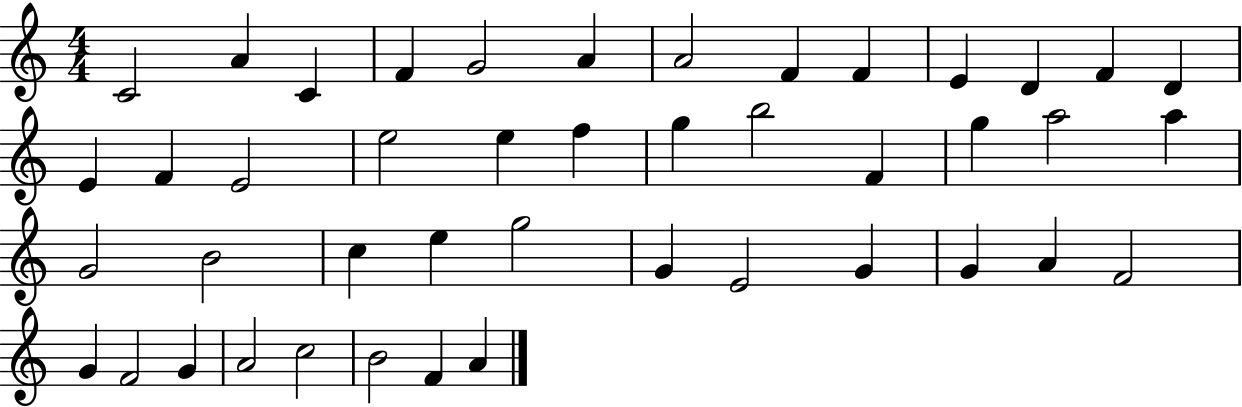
X:1
T:
M:4/4
L:1/8
K:C
C4 A2 C2 | F2 G4 A2 | A4 F2 F2 | E2 D2 F2 D2 |
E2 F2 E4 | e4 e2 f2 | g2 b4 F2 | g2 a4 a2 |
G4 B4 | c2 e2 g4 | G2 E4 G2 | G2 A2 F4 |
G2 F4 G2 | A4 c4 | B4 F2 A2 |]